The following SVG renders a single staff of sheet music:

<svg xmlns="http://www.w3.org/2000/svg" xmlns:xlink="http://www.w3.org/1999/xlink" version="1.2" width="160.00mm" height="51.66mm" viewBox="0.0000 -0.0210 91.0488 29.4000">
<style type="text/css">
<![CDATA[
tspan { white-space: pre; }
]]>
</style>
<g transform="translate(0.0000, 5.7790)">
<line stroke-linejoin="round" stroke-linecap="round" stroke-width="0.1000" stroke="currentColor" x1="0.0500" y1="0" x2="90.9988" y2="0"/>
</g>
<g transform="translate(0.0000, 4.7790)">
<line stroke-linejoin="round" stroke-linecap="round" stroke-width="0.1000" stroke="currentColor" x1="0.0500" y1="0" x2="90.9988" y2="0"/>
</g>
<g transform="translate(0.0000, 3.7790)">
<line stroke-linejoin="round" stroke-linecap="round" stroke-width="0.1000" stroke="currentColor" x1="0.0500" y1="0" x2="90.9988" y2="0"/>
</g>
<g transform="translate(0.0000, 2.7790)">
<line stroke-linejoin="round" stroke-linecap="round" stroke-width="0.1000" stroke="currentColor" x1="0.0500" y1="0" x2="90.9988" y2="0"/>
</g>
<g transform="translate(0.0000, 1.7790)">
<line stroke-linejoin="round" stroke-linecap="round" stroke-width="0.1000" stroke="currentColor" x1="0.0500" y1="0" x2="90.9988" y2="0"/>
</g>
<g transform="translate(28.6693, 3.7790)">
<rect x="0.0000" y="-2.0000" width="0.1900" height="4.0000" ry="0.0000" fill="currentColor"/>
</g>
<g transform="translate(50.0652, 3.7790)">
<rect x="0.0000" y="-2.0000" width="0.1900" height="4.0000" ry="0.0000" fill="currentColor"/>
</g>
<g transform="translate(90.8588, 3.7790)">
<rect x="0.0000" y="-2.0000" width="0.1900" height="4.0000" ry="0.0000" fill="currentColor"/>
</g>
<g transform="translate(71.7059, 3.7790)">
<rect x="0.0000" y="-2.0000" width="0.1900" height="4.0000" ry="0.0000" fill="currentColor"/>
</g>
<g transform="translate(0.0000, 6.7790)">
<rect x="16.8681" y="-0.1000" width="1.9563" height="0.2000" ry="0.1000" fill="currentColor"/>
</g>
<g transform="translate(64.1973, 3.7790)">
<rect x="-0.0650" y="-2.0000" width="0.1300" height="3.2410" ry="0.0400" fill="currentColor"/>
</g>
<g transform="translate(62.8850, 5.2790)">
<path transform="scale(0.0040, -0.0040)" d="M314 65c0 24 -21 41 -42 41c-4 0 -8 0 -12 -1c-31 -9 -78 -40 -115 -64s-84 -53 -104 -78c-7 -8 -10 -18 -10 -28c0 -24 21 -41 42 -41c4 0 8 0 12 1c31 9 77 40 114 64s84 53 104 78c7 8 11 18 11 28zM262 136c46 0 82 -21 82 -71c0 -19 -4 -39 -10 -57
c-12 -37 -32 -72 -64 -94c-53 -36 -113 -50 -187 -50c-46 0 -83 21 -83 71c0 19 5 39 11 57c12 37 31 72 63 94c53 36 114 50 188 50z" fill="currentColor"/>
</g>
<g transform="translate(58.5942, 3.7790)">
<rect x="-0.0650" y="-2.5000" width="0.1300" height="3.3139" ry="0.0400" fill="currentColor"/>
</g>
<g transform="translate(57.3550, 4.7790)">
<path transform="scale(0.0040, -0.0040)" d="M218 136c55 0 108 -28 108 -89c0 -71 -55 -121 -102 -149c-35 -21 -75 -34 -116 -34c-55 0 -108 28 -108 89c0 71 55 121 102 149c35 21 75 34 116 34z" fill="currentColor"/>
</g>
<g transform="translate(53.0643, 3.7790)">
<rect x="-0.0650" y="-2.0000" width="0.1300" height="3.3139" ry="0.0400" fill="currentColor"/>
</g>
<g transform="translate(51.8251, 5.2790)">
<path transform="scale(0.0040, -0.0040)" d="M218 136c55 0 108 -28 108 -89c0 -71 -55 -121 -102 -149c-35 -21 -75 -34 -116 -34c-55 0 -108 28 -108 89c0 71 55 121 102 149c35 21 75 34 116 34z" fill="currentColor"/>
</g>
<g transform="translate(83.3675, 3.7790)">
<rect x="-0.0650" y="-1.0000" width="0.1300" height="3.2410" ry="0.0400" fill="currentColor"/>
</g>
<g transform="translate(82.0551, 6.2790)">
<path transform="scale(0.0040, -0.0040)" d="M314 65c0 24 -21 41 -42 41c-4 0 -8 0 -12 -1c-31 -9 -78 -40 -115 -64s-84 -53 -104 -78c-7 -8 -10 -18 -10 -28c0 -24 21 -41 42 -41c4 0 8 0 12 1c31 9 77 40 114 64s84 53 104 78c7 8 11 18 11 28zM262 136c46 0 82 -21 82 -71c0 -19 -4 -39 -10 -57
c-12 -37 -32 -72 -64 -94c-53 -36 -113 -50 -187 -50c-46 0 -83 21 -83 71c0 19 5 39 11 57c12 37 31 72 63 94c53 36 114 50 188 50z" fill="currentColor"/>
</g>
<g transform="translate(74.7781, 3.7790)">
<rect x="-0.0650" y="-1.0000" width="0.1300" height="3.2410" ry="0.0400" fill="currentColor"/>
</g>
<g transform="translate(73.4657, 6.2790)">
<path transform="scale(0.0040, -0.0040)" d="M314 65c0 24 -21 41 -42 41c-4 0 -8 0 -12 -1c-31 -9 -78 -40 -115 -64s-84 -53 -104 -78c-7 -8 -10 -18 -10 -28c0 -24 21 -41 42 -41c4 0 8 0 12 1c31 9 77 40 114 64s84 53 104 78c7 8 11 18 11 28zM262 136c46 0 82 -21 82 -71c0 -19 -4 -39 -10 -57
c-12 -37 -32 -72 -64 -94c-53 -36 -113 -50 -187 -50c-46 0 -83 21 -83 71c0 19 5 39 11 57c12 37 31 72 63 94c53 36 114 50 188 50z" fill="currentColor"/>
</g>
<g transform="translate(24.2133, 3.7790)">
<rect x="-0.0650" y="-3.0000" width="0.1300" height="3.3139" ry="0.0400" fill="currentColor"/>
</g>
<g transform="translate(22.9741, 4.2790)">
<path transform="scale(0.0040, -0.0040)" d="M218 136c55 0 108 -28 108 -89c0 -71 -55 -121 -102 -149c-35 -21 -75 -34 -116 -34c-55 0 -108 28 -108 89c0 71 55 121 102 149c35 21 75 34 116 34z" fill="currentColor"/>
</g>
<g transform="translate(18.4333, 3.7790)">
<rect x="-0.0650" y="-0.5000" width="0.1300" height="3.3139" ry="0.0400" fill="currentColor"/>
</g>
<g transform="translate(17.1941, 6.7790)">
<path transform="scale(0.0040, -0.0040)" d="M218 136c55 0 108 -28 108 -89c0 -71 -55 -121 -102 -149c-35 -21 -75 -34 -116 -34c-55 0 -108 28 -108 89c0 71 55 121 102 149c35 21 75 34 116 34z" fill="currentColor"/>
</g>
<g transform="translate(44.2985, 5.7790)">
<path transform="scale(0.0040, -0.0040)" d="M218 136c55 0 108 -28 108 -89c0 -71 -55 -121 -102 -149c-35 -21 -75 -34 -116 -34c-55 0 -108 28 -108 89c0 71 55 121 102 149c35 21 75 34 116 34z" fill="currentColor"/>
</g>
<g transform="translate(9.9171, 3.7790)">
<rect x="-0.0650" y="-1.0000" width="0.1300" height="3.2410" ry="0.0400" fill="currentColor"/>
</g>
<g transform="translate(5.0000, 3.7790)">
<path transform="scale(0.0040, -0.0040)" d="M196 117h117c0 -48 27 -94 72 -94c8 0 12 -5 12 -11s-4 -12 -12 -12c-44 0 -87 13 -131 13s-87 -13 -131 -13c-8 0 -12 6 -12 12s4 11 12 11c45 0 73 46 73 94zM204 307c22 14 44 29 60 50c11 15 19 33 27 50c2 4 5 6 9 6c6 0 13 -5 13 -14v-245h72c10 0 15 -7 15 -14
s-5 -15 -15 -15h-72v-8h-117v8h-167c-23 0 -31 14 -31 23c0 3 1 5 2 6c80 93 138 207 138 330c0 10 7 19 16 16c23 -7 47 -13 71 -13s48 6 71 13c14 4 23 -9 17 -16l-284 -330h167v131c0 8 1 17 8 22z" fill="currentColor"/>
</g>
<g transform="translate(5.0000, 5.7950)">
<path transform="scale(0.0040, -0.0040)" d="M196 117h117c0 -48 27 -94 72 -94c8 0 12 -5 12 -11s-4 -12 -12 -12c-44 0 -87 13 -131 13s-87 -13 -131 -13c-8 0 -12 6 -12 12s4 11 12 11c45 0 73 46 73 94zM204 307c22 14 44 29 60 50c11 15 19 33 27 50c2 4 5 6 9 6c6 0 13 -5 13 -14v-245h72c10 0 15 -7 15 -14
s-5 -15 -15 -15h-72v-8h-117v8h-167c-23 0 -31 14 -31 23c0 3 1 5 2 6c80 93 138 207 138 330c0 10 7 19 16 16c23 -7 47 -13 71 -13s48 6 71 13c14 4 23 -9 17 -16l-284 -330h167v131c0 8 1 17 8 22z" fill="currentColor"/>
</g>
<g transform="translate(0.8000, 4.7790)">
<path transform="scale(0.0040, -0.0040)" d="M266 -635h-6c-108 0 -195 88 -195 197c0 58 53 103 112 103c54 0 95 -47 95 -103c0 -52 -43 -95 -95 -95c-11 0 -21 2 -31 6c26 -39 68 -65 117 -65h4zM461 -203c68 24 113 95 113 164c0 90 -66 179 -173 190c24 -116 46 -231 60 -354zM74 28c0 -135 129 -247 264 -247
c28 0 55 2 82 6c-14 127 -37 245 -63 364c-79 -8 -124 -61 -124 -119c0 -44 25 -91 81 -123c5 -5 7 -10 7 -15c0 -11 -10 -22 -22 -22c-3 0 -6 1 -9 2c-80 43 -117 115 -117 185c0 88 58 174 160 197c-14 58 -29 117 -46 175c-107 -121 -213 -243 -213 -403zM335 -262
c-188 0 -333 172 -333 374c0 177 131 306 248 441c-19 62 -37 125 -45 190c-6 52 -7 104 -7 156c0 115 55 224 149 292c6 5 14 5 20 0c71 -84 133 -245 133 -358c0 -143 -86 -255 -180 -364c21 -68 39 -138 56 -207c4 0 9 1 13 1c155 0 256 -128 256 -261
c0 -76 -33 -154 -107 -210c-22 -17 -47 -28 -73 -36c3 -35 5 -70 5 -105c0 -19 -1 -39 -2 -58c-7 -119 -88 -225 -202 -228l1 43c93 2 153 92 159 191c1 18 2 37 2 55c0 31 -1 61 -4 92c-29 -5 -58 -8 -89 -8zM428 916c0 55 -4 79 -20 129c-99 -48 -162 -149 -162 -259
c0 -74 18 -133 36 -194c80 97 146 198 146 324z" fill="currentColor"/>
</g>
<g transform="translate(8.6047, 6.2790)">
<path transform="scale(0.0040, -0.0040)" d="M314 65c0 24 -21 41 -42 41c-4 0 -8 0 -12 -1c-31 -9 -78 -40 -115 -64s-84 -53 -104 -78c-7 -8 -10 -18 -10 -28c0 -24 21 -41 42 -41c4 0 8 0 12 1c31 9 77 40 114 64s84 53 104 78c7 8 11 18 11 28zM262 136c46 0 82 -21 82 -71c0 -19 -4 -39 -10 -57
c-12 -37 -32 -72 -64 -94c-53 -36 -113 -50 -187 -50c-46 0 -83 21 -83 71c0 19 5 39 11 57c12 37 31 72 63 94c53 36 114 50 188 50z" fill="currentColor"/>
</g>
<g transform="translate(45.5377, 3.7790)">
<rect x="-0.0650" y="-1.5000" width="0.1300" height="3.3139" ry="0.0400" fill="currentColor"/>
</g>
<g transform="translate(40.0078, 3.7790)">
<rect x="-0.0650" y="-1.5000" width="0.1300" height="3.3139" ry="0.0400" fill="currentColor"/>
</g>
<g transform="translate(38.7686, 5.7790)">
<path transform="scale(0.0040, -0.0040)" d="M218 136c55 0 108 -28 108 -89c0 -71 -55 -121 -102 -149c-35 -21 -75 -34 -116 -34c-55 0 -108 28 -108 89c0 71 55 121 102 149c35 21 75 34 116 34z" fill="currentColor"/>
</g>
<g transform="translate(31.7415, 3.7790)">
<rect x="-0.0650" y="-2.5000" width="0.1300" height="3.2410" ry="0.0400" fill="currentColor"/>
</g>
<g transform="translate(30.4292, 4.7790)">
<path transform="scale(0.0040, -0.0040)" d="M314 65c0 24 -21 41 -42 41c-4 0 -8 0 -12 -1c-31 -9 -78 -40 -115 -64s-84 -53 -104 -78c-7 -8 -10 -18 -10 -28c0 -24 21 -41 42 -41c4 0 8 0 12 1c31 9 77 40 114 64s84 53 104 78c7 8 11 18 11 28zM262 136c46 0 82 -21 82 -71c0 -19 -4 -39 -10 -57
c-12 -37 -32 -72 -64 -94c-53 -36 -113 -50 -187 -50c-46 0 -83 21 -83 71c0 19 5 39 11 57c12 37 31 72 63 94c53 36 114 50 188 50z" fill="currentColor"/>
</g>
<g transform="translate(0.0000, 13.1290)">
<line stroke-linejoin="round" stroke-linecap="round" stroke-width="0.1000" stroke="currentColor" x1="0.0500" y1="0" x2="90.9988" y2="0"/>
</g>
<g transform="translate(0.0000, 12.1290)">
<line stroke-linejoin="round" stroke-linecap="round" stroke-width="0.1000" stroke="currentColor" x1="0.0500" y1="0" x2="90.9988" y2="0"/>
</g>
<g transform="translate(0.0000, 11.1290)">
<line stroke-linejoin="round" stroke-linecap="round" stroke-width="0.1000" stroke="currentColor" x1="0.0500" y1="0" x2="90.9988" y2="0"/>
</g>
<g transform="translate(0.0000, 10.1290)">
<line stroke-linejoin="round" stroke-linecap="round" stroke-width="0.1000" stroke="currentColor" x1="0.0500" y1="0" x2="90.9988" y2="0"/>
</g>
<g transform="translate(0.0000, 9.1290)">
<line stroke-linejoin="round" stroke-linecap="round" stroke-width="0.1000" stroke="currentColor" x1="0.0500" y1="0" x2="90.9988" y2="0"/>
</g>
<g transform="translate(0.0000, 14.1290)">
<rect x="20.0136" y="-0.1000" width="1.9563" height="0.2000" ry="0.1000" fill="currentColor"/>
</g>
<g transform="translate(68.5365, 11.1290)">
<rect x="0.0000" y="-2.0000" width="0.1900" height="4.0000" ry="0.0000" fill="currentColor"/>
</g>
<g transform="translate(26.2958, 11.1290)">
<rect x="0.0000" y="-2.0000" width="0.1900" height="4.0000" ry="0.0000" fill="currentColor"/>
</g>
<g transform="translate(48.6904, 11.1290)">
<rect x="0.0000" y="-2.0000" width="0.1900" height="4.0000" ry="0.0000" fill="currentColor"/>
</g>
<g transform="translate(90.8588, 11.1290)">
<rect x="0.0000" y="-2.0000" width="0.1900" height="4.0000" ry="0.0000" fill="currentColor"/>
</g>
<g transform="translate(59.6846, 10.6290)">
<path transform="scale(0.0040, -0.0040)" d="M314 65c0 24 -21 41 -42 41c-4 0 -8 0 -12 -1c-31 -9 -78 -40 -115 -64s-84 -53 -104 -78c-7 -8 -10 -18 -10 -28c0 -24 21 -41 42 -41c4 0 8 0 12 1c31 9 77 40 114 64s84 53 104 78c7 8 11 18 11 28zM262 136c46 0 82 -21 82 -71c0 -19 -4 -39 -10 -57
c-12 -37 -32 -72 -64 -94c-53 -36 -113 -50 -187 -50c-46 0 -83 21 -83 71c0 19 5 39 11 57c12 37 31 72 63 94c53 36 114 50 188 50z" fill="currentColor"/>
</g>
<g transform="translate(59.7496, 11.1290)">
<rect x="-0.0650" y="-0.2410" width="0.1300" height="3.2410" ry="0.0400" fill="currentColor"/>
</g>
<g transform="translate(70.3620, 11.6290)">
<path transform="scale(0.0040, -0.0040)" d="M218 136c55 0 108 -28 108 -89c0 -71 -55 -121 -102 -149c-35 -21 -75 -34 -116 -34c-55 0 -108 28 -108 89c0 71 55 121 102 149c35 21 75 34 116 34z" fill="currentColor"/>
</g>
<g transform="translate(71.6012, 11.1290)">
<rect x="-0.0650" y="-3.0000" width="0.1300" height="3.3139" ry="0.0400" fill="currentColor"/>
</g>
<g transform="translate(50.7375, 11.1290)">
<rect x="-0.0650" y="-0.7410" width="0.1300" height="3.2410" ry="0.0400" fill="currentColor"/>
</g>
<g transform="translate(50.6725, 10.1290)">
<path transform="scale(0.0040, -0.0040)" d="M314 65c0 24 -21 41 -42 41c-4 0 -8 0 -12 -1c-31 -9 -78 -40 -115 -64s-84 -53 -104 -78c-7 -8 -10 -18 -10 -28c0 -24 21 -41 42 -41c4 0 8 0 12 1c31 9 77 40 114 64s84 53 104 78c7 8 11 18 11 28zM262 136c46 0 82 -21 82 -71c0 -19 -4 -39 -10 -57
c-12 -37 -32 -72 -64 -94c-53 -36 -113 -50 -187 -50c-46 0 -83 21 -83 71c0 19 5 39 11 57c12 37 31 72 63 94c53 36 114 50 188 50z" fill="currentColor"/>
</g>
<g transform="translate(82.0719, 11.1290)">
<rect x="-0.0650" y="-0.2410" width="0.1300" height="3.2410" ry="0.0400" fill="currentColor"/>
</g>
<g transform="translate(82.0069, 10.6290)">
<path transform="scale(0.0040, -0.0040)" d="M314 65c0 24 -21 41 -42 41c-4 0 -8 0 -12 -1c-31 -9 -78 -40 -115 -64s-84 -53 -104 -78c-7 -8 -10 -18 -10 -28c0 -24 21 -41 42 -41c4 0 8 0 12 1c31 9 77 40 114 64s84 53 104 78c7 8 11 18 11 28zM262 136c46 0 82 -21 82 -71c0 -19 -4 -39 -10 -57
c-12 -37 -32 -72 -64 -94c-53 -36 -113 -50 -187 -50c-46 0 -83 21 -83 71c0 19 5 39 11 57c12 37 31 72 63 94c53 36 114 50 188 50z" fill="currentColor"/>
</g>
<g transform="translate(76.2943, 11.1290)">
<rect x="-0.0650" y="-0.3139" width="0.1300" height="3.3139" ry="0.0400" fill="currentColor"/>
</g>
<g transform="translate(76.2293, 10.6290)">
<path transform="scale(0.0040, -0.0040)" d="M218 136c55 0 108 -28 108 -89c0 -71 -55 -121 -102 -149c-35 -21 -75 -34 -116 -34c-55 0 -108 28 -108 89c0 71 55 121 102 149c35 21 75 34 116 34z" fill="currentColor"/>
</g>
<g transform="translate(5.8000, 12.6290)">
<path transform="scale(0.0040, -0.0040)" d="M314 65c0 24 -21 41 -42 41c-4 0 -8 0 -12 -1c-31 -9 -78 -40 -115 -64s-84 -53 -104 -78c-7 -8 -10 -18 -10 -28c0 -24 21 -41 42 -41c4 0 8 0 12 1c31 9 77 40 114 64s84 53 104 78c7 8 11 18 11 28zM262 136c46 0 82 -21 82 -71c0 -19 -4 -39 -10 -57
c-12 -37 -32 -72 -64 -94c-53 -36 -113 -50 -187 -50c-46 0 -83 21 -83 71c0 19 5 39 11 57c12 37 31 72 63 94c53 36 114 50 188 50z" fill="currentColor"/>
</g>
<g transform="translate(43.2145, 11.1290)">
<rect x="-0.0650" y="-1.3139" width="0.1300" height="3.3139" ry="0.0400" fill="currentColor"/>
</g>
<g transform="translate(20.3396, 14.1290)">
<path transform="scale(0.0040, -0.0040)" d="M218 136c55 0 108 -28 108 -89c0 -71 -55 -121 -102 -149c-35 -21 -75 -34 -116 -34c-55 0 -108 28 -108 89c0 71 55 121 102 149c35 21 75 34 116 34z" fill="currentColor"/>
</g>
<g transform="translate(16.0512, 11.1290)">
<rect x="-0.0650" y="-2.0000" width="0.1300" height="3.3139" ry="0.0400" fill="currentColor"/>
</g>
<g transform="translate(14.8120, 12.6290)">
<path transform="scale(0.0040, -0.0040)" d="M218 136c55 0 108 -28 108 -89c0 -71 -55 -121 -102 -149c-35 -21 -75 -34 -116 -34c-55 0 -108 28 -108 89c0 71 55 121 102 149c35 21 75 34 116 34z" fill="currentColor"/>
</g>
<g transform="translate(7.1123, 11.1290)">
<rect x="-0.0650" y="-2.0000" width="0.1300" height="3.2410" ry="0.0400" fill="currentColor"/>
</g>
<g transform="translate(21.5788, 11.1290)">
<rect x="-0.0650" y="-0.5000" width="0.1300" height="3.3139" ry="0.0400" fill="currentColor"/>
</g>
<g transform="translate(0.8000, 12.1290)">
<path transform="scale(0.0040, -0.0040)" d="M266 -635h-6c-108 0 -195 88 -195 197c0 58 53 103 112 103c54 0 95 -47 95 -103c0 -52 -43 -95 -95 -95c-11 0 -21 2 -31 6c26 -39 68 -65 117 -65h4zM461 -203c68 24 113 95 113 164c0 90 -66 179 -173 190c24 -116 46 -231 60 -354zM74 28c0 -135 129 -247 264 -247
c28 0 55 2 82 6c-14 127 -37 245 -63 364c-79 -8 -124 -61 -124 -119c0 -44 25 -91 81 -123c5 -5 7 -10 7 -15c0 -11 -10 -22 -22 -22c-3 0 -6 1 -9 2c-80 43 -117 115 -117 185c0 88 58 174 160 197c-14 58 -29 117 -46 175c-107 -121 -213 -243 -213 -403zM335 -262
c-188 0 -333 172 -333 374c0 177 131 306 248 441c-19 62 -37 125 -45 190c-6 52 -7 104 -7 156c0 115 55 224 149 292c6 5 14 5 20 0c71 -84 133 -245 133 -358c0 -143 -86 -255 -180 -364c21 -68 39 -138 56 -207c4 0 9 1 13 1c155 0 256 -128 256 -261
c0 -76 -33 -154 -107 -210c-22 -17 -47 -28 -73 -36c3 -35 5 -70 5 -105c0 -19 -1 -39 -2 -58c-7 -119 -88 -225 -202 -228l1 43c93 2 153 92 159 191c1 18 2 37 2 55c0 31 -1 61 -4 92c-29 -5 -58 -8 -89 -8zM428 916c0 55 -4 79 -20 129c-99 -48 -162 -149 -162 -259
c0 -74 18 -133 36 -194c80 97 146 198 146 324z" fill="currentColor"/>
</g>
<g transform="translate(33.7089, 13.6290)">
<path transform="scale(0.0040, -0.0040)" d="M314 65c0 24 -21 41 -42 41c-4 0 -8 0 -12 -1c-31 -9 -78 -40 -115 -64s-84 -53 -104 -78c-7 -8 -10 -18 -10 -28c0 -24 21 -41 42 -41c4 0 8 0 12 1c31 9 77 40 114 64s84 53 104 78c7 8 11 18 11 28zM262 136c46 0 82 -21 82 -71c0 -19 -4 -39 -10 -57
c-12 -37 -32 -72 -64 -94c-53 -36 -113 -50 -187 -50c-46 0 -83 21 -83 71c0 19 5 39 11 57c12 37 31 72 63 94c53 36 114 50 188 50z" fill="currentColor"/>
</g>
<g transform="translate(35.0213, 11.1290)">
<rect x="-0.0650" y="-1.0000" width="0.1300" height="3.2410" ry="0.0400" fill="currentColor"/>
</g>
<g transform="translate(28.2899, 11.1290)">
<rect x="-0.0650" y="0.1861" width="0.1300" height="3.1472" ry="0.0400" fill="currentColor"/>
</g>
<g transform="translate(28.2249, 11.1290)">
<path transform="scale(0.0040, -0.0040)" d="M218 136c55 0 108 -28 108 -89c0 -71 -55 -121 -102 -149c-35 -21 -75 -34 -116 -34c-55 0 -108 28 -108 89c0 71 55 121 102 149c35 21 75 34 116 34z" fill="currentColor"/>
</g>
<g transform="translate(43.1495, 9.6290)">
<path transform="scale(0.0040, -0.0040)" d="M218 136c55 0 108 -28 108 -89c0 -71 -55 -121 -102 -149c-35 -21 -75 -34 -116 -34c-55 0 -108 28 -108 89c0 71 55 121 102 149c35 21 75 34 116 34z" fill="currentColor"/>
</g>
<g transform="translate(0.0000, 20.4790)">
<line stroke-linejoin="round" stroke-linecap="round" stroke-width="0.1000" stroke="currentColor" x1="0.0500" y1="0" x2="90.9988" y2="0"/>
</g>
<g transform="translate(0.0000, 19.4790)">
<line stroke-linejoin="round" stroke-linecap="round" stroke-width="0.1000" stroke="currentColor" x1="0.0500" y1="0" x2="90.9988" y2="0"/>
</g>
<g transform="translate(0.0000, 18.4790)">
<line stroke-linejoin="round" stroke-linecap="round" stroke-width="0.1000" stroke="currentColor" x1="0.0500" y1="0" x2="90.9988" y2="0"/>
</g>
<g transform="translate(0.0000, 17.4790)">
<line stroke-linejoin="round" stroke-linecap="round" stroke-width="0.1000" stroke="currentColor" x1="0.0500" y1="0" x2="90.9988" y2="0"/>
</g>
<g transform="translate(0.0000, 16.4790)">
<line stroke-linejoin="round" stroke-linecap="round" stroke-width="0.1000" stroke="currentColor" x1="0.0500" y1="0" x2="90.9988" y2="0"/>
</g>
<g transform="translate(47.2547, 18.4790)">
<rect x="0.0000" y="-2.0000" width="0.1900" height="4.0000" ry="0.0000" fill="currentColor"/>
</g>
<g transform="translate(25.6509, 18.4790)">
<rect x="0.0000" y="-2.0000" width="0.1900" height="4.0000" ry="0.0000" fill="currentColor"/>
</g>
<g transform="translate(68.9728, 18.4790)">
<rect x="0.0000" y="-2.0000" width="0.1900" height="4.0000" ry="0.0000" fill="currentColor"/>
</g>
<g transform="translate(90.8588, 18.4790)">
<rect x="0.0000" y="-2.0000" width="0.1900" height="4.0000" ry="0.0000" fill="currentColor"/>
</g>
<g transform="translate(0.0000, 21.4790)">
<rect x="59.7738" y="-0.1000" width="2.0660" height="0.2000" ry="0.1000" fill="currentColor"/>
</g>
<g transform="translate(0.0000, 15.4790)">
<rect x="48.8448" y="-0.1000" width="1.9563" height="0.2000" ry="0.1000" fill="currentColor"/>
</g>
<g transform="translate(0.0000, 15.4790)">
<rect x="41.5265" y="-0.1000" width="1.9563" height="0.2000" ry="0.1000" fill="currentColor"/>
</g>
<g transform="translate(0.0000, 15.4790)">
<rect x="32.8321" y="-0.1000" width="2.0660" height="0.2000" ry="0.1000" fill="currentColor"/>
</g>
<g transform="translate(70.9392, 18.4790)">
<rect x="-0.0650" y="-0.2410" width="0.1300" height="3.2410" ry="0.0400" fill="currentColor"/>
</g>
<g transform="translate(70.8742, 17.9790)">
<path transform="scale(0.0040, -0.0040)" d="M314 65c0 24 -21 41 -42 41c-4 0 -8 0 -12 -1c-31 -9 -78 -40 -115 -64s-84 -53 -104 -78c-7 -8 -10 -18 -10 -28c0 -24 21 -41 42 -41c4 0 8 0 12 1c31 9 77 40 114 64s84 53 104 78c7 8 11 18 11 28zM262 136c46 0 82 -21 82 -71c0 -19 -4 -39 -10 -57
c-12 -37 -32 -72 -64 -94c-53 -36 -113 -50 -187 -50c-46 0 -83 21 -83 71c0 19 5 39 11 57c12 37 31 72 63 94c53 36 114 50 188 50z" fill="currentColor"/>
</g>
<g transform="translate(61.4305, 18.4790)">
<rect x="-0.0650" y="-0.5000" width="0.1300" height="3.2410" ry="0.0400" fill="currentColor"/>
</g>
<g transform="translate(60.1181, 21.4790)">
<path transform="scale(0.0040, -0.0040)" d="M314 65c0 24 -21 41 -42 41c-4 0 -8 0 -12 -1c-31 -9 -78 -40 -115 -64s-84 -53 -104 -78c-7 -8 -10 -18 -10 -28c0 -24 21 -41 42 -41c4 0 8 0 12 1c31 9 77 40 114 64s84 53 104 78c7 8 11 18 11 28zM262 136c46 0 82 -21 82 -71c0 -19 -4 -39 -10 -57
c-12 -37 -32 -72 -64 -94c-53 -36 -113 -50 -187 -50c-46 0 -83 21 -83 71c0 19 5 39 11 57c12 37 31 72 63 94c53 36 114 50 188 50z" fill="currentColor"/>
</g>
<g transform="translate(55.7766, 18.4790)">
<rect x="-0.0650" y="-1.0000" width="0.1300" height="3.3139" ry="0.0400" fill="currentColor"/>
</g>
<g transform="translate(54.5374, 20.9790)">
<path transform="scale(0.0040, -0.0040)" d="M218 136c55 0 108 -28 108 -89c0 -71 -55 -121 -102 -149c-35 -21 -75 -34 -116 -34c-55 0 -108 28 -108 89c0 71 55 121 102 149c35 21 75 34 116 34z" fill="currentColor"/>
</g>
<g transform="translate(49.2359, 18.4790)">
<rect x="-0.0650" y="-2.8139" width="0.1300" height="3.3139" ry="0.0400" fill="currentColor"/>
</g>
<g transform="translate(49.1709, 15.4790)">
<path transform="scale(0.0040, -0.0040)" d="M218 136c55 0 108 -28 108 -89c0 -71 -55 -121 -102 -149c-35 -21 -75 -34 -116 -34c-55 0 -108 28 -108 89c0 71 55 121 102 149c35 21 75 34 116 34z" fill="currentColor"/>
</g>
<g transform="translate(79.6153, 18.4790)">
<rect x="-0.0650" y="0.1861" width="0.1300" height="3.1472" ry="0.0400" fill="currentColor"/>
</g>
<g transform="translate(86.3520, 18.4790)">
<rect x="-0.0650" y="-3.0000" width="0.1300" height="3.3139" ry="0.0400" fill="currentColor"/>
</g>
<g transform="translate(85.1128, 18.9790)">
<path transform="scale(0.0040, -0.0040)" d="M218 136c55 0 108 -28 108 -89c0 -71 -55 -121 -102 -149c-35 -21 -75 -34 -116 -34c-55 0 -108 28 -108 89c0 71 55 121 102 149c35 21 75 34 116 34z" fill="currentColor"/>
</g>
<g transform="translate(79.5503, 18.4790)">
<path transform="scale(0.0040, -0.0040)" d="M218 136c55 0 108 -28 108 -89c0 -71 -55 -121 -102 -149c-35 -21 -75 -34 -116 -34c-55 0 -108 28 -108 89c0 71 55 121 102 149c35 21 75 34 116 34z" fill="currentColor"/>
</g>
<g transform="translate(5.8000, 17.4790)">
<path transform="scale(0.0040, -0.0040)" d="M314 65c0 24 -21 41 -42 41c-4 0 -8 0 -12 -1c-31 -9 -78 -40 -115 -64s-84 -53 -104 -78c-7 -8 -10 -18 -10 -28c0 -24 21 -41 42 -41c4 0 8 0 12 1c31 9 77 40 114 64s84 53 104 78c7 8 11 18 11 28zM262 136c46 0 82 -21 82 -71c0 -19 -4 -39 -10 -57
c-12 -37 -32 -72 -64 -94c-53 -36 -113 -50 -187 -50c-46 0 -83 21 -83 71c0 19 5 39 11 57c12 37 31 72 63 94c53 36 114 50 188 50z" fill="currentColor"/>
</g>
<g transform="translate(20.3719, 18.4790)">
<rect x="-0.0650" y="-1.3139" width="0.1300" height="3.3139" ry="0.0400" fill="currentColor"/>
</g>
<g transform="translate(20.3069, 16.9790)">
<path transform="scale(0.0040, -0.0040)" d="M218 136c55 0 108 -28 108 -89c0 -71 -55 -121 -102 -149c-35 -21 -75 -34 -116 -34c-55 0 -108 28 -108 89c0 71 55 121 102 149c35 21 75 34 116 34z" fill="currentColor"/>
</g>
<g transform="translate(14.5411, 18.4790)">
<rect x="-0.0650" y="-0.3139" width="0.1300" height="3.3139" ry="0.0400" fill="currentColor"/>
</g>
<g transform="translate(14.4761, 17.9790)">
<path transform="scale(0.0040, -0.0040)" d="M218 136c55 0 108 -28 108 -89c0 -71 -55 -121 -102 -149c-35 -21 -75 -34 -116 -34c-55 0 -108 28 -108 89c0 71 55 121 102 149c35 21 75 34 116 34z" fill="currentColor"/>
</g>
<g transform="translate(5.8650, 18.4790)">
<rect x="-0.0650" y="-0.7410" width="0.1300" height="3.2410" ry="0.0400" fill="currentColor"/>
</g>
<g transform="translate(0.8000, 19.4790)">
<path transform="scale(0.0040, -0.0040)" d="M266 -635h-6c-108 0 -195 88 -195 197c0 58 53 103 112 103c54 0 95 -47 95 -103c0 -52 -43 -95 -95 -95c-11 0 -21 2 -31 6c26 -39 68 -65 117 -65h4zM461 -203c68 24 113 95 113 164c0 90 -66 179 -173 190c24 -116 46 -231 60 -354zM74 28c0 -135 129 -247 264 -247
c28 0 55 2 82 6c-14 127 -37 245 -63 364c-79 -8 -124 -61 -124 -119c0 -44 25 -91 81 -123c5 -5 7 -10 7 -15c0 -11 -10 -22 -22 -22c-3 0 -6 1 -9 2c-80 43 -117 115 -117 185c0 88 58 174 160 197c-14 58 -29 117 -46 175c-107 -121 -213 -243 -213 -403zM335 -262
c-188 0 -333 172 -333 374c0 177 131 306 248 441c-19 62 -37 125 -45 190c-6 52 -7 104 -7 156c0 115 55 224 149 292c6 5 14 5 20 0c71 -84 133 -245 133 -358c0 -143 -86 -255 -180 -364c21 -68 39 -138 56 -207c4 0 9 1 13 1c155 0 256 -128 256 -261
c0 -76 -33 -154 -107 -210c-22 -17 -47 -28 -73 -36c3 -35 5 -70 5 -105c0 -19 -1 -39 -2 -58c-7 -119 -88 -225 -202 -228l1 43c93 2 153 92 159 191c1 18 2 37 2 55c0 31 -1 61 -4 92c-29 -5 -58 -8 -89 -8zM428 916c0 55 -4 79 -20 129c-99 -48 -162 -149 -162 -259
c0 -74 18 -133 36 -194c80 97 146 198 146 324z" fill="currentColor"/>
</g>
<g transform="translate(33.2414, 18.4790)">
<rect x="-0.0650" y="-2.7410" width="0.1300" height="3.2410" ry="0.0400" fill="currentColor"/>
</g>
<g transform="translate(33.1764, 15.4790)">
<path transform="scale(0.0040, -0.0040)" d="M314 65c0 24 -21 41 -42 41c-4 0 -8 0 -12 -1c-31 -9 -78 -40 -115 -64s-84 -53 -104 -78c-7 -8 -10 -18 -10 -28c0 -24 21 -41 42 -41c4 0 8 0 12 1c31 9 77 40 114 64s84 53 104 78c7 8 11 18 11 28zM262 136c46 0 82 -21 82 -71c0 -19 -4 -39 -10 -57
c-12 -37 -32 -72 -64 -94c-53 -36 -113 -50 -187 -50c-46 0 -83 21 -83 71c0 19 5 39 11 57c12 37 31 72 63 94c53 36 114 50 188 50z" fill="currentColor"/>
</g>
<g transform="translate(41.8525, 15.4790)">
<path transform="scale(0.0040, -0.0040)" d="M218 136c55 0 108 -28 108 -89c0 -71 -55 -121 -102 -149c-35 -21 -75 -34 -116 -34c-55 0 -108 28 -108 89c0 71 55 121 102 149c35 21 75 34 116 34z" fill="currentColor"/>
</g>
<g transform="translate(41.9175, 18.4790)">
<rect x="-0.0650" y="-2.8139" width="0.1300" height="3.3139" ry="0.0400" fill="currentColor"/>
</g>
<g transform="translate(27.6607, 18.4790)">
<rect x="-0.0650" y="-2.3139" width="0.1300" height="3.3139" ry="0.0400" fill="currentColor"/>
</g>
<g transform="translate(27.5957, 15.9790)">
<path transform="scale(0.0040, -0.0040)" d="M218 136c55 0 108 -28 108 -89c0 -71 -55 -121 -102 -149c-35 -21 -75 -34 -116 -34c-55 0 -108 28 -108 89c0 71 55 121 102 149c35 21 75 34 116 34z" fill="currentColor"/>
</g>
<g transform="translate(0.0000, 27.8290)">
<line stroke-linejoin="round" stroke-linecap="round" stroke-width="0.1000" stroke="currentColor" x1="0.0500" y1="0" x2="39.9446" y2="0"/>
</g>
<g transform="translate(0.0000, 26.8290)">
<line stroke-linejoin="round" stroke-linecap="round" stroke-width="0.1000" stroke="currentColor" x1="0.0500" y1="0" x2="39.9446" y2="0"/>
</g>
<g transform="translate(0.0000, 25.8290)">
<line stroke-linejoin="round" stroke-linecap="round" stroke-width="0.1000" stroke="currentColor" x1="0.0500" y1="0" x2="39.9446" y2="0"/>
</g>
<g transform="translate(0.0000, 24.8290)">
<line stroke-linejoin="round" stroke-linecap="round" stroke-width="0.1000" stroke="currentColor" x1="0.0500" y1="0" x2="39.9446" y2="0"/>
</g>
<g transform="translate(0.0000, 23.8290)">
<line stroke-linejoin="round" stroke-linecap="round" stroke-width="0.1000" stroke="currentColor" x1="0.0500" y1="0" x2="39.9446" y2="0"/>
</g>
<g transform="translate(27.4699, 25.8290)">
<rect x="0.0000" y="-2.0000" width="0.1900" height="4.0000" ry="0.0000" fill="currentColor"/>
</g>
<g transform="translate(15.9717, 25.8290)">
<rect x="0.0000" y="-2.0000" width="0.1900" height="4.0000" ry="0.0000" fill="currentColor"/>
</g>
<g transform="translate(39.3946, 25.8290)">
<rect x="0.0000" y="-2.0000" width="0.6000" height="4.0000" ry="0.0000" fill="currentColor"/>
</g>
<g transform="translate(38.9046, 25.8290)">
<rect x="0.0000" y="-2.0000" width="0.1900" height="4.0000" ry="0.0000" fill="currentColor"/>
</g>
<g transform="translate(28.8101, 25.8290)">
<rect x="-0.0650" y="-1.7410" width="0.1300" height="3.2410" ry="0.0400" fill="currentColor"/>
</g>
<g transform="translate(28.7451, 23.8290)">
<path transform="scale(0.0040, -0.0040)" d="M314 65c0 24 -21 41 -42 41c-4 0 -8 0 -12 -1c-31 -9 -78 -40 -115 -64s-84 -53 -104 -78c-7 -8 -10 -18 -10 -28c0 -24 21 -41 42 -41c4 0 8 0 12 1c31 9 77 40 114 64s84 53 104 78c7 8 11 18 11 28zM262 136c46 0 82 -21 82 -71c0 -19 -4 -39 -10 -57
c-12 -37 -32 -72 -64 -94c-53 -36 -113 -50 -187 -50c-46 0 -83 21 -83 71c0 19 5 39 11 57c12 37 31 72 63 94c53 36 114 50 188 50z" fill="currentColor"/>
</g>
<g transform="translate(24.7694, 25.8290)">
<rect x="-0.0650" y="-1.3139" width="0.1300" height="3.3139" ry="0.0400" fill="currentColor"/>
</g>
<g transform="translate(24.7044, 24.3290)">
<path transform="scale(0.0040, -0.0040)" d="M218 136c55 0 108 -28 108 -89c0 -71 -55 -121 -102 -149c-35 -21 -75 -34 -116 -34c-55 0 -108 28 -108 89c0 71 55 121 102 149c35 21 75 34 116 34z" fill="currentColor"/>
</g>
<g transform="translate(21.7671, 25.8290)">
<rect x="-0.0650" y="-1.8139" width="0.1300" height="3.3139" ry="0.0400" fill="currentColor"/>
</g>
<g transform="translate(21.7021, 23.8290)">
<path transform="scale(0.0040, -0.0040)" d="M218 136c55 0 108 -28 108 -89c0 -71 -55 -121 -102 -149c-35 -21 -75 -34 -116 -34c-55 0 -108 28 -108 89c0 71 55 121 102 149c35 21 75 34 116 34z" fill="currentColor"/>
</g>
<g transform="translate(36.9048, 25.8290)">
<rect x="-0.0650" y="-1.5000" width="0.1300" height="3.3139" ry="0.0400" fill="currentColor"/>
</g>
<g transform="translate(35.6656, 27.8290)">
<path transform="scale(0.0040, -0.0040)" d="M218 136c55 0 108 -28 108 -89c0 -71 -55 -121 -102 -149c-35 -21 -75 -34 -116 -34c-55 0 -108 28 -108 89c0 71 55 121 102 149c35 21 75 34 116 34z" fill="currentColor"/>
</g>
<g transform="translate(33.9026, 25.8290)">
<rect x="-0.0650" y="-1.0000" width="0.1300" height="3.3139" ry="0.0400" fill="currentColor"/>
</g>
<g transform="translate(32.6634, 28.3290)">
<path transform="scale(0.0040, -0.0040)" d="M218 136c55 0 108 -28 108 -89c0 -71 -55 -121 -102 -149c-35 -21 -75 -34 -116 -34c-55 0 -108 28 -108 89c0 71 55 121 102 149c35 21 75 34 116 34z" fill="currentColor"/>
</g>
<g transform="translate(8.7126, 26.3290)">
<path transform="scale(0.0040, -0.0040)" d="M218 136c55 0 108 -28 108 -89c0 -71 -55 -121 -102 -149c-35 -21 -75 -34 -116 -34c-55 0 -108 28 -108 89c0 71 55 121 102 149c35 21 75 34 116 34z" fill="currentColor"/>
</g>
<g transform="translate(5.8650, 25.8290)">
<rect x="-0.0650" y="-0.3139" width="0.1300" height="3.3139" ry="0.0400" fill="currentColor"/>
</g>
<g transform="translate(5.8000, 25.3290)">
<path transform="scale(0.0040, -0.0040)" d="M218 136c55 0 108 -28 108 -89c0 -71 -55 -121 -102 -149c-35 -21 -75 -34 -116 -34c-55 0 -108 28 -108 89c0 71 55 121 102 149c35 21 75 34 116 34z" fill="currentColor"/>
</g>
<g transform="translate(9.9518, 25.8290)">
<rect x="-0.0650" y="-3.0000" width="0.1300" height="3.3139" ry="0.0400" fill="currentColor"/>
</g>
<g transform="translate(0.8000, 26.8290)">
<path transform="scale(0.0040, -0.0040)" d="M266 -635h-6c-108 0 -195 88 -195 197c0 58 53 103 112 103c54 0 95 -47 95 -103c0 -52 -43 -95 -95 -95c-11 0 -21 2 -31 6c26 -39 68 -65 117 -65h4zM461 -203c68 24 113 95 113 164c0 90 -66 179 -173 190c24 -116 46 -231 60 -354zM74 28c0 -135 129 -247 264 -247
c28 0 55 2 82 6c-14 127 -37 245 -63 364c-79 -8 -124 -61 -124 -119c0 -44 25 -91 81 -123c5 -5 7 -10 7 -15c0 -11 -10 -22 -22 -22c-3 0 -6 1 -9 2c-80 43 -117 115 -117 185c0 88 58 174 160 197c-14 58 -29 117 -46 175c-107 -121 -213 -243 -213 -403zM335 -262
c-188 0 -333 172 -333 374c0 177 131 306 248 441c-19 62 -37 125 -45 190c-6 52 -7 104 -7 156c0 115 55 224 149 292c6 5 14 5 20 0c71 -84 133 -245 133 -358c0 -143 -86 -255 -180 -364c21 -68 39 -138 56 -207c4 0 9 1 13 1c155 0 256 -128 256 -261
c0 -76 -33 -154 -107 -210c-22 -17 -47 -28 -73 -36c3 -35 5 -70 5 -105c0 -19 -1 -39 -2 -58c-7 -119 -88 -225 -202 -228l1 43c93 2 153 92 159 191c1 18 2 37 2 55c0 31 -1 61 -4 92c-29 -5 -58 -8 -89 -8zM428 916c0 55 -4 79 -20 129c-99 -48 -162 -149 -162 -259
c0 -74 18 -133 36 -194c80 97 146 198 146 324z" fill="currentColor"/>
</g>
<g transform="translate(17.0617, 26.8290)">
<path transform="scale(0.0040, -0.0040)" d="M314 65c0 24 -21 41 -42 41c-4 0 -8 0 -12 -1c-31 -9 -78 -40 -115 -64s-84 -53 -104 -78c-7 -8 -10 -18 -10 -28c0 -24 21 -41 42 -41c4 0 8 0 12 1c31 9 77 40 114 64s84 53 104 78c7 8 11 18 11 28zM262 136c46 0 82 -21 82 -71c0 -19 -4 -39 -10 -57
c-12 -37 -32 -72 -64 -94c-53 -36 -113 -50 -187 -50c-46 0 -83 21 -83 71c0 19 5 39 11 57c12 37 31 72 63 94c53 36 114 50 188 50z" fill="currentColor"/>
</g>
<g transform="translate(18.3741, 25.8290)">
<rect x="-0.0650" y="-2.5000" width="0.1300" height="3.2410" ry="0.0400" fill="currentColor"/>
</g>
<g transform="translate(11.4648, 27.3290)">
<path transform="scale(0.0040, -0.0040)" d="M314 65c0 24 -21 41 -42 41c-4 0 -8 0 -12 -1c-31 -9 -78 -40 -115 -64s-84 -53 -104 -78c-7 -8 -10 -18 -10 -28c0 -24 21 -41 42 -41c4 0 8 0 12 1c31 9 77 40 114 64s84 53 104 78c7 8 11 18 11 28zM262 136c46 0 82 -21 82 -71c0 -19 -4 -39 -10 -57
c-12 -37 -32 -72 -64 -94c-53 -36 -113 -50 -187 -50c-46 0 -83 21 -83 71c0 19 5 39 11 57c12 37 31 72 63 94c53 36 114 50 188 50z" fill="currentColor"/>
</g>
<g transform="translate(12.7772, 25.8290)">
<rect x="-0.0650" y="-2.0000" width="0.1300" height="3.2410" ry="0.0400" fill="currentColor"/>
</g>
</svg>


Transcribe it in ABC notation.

X:1
T:
M:4/4
L:1/8
K:C
D4 C2 A2 | G4 E2 E2 | F2 G2 F4 | D4 D4 |
F4 F2 C2 | B2 D4 e2 | d4 c4 | A2 c2 c4 |
d4 c2 e2 | g2 a4 a2 | a2 D2 C4 | c4 B2 A2 |
c2 A2 F4 | G4 f2 e2 | f4 D2 E2 |]